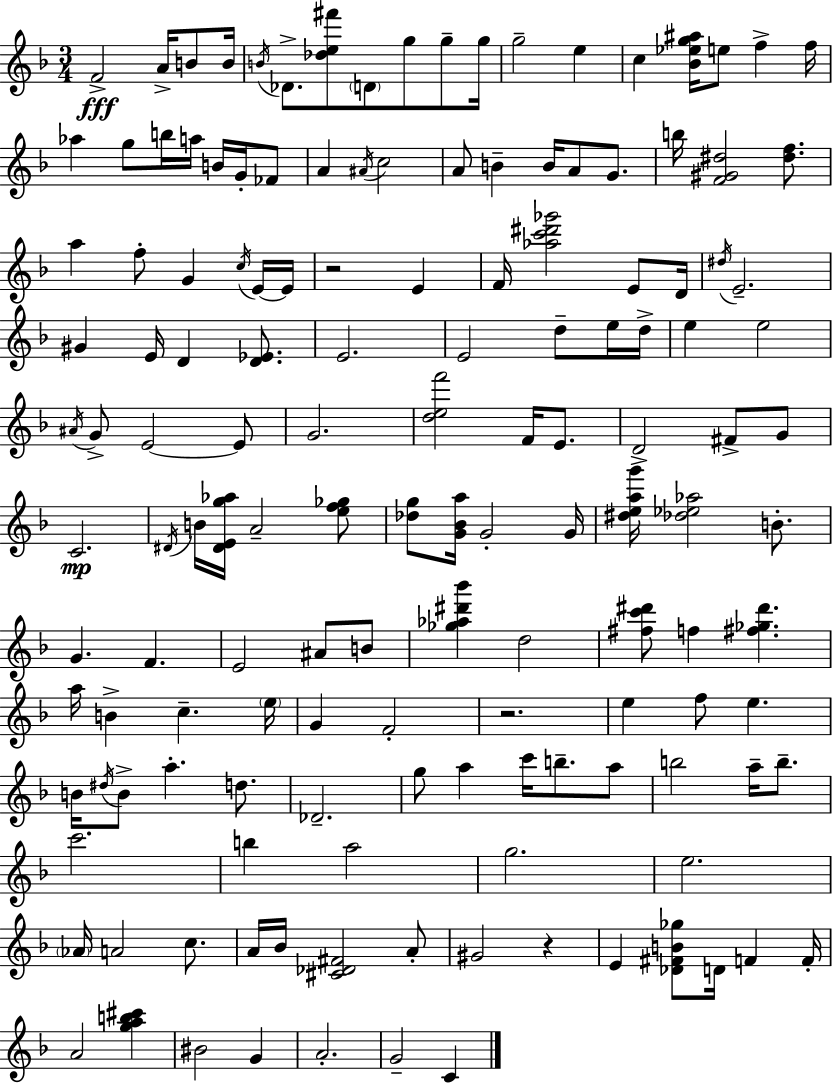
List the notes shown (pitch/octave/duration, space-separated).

F4/h A4/s B4/e B4/s {B4/s} Db4/e. [Db5,E5,F#6]/e D4/e G5/e G5/e G5/s G5/h E5/q C5/q [Bb4,Eb5,G5,A#5]/s E5/e F5/q F5/s Ab5/q G5/e B5/s A5/s B4/s G4/s Fb4/e A4/q {A#4/s} C5/h A4/e B4/q B4/s A4/e G4/e. B5/s [F4,G#4,D#5]/h [D#5,F5]/e. A5/q F5/e G4/q {C5/s} E4/s E4/s R/h E4/q F4/s [Ab5,C6,D#6,Gb6]/h E4/e D4/s {D#5/s} E4/h. G#4/q E4/s D4/q [D4,Eb4]/e. E4/h. E4/h D5/e E5/s D5/s E5/q E5/h {A#4/s} G4/e E4/h E4/e G4/h. [D5,E5,F6]/h F4/s E4/e. D4/h F#4/e G4/e C4/h. {D#4/s} B4/s [D#4,E4,G5,Ab5]/s A4/h [E5,F5,Gb5]/e [Db5,G5]/e [G4,Bb4,A5]/s G4/h G4/s [D#5,E5,A5,G6]/s [Db5,Eb5,Ab5]/h B4/e. G4/q. F4/q. E4/h A#4/e B4/e [Gb5,Ab5,D#6,Bb6]/q D5/h [F#5,C6,D#6]/e F5/q [F#5,Gb5,D#6]/q. A5/s B4/q C5/q. E5/s G4/q F4/h R/h. E5/q F5/e E5/q. B4/s {D#5/s} B4/e A5/q. D5/e. Db4/h. G5/e A5/q C6/s B5/e. A5/e B5/h A5/s B5/e. C6/h. B5/q A5/h G5/h. E5/h. Ab4/s A4/h C5/e. A4/s Bb4/s [C#4,Db4,F#4]/h A4/e G#4/h R/q E4/q [Db4,F#4,B4,Gb5]/e D4/s F4/q F4/s A4/h [G5,A5,B5,C#6]/q B#4/h G4/q A4/h. G4/h C4/q